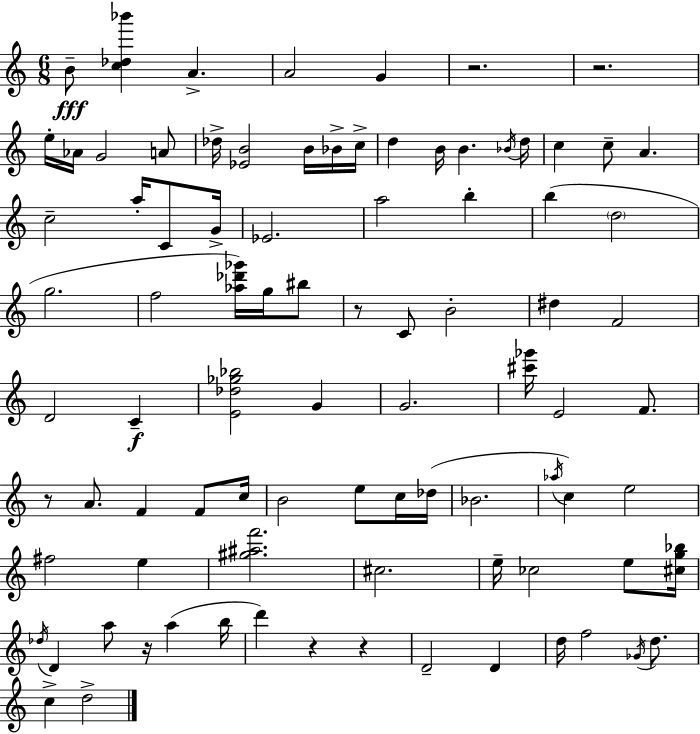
X:1
T:
M:6/8
L:1/8
K:C
!fff!!tenuto!B [c_d_b']2 !accent!A3 | A4 G2 | z6 | z6 |
.e/2 _A/2 G4 =A | !accent!_d/2 [_EB]4 B/2 !accent!_B/2 !accent!c/2 | d2 B/2 B3 {/_B/2} d/2 | c2 !tenuto!c A3 |
!tenuto!c4 .a/2 C !accent!G/2 | _E6 | a4 .b2 | (b2 d4 |
g6 | f4 [_a_d'_g']/2) =g/2 ^b | z C .B4 | ^d2 F4 |
D4 !f!!tenuto!C2 | [E_d_g_b]4 =G2 | G6 | [^c'_g']/2 E4 F3/2 |
z A3/2 F2 F c/2 | B4 e c/2 (_d/2 | _B6 | {/_a/2} c2) e4 |
^f4 e2 | [^g^af']6 | ^c6 | !tenuto!e/2 _c4 e [^cg_b]/2 |
{/_d/2} =D2 a z/2 (a2 b/2 | d'2) z2 z2 | !tenuto!D4 D2 | d/2 f4 {/_G/2} d3/2 |
!accent!c2 !accent!d4 |]